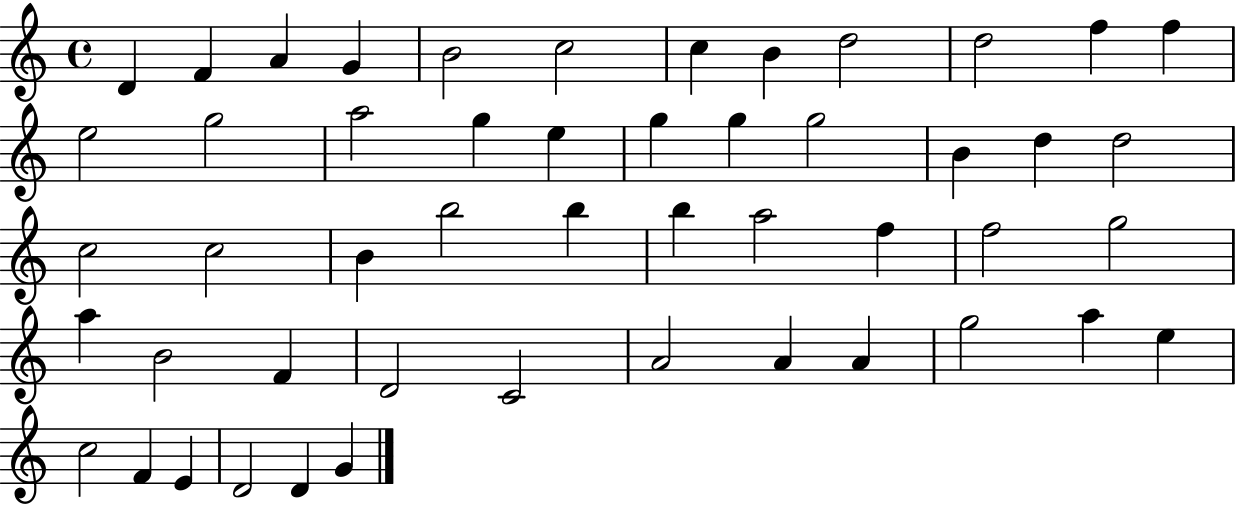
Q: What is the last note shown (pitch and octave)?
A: G4